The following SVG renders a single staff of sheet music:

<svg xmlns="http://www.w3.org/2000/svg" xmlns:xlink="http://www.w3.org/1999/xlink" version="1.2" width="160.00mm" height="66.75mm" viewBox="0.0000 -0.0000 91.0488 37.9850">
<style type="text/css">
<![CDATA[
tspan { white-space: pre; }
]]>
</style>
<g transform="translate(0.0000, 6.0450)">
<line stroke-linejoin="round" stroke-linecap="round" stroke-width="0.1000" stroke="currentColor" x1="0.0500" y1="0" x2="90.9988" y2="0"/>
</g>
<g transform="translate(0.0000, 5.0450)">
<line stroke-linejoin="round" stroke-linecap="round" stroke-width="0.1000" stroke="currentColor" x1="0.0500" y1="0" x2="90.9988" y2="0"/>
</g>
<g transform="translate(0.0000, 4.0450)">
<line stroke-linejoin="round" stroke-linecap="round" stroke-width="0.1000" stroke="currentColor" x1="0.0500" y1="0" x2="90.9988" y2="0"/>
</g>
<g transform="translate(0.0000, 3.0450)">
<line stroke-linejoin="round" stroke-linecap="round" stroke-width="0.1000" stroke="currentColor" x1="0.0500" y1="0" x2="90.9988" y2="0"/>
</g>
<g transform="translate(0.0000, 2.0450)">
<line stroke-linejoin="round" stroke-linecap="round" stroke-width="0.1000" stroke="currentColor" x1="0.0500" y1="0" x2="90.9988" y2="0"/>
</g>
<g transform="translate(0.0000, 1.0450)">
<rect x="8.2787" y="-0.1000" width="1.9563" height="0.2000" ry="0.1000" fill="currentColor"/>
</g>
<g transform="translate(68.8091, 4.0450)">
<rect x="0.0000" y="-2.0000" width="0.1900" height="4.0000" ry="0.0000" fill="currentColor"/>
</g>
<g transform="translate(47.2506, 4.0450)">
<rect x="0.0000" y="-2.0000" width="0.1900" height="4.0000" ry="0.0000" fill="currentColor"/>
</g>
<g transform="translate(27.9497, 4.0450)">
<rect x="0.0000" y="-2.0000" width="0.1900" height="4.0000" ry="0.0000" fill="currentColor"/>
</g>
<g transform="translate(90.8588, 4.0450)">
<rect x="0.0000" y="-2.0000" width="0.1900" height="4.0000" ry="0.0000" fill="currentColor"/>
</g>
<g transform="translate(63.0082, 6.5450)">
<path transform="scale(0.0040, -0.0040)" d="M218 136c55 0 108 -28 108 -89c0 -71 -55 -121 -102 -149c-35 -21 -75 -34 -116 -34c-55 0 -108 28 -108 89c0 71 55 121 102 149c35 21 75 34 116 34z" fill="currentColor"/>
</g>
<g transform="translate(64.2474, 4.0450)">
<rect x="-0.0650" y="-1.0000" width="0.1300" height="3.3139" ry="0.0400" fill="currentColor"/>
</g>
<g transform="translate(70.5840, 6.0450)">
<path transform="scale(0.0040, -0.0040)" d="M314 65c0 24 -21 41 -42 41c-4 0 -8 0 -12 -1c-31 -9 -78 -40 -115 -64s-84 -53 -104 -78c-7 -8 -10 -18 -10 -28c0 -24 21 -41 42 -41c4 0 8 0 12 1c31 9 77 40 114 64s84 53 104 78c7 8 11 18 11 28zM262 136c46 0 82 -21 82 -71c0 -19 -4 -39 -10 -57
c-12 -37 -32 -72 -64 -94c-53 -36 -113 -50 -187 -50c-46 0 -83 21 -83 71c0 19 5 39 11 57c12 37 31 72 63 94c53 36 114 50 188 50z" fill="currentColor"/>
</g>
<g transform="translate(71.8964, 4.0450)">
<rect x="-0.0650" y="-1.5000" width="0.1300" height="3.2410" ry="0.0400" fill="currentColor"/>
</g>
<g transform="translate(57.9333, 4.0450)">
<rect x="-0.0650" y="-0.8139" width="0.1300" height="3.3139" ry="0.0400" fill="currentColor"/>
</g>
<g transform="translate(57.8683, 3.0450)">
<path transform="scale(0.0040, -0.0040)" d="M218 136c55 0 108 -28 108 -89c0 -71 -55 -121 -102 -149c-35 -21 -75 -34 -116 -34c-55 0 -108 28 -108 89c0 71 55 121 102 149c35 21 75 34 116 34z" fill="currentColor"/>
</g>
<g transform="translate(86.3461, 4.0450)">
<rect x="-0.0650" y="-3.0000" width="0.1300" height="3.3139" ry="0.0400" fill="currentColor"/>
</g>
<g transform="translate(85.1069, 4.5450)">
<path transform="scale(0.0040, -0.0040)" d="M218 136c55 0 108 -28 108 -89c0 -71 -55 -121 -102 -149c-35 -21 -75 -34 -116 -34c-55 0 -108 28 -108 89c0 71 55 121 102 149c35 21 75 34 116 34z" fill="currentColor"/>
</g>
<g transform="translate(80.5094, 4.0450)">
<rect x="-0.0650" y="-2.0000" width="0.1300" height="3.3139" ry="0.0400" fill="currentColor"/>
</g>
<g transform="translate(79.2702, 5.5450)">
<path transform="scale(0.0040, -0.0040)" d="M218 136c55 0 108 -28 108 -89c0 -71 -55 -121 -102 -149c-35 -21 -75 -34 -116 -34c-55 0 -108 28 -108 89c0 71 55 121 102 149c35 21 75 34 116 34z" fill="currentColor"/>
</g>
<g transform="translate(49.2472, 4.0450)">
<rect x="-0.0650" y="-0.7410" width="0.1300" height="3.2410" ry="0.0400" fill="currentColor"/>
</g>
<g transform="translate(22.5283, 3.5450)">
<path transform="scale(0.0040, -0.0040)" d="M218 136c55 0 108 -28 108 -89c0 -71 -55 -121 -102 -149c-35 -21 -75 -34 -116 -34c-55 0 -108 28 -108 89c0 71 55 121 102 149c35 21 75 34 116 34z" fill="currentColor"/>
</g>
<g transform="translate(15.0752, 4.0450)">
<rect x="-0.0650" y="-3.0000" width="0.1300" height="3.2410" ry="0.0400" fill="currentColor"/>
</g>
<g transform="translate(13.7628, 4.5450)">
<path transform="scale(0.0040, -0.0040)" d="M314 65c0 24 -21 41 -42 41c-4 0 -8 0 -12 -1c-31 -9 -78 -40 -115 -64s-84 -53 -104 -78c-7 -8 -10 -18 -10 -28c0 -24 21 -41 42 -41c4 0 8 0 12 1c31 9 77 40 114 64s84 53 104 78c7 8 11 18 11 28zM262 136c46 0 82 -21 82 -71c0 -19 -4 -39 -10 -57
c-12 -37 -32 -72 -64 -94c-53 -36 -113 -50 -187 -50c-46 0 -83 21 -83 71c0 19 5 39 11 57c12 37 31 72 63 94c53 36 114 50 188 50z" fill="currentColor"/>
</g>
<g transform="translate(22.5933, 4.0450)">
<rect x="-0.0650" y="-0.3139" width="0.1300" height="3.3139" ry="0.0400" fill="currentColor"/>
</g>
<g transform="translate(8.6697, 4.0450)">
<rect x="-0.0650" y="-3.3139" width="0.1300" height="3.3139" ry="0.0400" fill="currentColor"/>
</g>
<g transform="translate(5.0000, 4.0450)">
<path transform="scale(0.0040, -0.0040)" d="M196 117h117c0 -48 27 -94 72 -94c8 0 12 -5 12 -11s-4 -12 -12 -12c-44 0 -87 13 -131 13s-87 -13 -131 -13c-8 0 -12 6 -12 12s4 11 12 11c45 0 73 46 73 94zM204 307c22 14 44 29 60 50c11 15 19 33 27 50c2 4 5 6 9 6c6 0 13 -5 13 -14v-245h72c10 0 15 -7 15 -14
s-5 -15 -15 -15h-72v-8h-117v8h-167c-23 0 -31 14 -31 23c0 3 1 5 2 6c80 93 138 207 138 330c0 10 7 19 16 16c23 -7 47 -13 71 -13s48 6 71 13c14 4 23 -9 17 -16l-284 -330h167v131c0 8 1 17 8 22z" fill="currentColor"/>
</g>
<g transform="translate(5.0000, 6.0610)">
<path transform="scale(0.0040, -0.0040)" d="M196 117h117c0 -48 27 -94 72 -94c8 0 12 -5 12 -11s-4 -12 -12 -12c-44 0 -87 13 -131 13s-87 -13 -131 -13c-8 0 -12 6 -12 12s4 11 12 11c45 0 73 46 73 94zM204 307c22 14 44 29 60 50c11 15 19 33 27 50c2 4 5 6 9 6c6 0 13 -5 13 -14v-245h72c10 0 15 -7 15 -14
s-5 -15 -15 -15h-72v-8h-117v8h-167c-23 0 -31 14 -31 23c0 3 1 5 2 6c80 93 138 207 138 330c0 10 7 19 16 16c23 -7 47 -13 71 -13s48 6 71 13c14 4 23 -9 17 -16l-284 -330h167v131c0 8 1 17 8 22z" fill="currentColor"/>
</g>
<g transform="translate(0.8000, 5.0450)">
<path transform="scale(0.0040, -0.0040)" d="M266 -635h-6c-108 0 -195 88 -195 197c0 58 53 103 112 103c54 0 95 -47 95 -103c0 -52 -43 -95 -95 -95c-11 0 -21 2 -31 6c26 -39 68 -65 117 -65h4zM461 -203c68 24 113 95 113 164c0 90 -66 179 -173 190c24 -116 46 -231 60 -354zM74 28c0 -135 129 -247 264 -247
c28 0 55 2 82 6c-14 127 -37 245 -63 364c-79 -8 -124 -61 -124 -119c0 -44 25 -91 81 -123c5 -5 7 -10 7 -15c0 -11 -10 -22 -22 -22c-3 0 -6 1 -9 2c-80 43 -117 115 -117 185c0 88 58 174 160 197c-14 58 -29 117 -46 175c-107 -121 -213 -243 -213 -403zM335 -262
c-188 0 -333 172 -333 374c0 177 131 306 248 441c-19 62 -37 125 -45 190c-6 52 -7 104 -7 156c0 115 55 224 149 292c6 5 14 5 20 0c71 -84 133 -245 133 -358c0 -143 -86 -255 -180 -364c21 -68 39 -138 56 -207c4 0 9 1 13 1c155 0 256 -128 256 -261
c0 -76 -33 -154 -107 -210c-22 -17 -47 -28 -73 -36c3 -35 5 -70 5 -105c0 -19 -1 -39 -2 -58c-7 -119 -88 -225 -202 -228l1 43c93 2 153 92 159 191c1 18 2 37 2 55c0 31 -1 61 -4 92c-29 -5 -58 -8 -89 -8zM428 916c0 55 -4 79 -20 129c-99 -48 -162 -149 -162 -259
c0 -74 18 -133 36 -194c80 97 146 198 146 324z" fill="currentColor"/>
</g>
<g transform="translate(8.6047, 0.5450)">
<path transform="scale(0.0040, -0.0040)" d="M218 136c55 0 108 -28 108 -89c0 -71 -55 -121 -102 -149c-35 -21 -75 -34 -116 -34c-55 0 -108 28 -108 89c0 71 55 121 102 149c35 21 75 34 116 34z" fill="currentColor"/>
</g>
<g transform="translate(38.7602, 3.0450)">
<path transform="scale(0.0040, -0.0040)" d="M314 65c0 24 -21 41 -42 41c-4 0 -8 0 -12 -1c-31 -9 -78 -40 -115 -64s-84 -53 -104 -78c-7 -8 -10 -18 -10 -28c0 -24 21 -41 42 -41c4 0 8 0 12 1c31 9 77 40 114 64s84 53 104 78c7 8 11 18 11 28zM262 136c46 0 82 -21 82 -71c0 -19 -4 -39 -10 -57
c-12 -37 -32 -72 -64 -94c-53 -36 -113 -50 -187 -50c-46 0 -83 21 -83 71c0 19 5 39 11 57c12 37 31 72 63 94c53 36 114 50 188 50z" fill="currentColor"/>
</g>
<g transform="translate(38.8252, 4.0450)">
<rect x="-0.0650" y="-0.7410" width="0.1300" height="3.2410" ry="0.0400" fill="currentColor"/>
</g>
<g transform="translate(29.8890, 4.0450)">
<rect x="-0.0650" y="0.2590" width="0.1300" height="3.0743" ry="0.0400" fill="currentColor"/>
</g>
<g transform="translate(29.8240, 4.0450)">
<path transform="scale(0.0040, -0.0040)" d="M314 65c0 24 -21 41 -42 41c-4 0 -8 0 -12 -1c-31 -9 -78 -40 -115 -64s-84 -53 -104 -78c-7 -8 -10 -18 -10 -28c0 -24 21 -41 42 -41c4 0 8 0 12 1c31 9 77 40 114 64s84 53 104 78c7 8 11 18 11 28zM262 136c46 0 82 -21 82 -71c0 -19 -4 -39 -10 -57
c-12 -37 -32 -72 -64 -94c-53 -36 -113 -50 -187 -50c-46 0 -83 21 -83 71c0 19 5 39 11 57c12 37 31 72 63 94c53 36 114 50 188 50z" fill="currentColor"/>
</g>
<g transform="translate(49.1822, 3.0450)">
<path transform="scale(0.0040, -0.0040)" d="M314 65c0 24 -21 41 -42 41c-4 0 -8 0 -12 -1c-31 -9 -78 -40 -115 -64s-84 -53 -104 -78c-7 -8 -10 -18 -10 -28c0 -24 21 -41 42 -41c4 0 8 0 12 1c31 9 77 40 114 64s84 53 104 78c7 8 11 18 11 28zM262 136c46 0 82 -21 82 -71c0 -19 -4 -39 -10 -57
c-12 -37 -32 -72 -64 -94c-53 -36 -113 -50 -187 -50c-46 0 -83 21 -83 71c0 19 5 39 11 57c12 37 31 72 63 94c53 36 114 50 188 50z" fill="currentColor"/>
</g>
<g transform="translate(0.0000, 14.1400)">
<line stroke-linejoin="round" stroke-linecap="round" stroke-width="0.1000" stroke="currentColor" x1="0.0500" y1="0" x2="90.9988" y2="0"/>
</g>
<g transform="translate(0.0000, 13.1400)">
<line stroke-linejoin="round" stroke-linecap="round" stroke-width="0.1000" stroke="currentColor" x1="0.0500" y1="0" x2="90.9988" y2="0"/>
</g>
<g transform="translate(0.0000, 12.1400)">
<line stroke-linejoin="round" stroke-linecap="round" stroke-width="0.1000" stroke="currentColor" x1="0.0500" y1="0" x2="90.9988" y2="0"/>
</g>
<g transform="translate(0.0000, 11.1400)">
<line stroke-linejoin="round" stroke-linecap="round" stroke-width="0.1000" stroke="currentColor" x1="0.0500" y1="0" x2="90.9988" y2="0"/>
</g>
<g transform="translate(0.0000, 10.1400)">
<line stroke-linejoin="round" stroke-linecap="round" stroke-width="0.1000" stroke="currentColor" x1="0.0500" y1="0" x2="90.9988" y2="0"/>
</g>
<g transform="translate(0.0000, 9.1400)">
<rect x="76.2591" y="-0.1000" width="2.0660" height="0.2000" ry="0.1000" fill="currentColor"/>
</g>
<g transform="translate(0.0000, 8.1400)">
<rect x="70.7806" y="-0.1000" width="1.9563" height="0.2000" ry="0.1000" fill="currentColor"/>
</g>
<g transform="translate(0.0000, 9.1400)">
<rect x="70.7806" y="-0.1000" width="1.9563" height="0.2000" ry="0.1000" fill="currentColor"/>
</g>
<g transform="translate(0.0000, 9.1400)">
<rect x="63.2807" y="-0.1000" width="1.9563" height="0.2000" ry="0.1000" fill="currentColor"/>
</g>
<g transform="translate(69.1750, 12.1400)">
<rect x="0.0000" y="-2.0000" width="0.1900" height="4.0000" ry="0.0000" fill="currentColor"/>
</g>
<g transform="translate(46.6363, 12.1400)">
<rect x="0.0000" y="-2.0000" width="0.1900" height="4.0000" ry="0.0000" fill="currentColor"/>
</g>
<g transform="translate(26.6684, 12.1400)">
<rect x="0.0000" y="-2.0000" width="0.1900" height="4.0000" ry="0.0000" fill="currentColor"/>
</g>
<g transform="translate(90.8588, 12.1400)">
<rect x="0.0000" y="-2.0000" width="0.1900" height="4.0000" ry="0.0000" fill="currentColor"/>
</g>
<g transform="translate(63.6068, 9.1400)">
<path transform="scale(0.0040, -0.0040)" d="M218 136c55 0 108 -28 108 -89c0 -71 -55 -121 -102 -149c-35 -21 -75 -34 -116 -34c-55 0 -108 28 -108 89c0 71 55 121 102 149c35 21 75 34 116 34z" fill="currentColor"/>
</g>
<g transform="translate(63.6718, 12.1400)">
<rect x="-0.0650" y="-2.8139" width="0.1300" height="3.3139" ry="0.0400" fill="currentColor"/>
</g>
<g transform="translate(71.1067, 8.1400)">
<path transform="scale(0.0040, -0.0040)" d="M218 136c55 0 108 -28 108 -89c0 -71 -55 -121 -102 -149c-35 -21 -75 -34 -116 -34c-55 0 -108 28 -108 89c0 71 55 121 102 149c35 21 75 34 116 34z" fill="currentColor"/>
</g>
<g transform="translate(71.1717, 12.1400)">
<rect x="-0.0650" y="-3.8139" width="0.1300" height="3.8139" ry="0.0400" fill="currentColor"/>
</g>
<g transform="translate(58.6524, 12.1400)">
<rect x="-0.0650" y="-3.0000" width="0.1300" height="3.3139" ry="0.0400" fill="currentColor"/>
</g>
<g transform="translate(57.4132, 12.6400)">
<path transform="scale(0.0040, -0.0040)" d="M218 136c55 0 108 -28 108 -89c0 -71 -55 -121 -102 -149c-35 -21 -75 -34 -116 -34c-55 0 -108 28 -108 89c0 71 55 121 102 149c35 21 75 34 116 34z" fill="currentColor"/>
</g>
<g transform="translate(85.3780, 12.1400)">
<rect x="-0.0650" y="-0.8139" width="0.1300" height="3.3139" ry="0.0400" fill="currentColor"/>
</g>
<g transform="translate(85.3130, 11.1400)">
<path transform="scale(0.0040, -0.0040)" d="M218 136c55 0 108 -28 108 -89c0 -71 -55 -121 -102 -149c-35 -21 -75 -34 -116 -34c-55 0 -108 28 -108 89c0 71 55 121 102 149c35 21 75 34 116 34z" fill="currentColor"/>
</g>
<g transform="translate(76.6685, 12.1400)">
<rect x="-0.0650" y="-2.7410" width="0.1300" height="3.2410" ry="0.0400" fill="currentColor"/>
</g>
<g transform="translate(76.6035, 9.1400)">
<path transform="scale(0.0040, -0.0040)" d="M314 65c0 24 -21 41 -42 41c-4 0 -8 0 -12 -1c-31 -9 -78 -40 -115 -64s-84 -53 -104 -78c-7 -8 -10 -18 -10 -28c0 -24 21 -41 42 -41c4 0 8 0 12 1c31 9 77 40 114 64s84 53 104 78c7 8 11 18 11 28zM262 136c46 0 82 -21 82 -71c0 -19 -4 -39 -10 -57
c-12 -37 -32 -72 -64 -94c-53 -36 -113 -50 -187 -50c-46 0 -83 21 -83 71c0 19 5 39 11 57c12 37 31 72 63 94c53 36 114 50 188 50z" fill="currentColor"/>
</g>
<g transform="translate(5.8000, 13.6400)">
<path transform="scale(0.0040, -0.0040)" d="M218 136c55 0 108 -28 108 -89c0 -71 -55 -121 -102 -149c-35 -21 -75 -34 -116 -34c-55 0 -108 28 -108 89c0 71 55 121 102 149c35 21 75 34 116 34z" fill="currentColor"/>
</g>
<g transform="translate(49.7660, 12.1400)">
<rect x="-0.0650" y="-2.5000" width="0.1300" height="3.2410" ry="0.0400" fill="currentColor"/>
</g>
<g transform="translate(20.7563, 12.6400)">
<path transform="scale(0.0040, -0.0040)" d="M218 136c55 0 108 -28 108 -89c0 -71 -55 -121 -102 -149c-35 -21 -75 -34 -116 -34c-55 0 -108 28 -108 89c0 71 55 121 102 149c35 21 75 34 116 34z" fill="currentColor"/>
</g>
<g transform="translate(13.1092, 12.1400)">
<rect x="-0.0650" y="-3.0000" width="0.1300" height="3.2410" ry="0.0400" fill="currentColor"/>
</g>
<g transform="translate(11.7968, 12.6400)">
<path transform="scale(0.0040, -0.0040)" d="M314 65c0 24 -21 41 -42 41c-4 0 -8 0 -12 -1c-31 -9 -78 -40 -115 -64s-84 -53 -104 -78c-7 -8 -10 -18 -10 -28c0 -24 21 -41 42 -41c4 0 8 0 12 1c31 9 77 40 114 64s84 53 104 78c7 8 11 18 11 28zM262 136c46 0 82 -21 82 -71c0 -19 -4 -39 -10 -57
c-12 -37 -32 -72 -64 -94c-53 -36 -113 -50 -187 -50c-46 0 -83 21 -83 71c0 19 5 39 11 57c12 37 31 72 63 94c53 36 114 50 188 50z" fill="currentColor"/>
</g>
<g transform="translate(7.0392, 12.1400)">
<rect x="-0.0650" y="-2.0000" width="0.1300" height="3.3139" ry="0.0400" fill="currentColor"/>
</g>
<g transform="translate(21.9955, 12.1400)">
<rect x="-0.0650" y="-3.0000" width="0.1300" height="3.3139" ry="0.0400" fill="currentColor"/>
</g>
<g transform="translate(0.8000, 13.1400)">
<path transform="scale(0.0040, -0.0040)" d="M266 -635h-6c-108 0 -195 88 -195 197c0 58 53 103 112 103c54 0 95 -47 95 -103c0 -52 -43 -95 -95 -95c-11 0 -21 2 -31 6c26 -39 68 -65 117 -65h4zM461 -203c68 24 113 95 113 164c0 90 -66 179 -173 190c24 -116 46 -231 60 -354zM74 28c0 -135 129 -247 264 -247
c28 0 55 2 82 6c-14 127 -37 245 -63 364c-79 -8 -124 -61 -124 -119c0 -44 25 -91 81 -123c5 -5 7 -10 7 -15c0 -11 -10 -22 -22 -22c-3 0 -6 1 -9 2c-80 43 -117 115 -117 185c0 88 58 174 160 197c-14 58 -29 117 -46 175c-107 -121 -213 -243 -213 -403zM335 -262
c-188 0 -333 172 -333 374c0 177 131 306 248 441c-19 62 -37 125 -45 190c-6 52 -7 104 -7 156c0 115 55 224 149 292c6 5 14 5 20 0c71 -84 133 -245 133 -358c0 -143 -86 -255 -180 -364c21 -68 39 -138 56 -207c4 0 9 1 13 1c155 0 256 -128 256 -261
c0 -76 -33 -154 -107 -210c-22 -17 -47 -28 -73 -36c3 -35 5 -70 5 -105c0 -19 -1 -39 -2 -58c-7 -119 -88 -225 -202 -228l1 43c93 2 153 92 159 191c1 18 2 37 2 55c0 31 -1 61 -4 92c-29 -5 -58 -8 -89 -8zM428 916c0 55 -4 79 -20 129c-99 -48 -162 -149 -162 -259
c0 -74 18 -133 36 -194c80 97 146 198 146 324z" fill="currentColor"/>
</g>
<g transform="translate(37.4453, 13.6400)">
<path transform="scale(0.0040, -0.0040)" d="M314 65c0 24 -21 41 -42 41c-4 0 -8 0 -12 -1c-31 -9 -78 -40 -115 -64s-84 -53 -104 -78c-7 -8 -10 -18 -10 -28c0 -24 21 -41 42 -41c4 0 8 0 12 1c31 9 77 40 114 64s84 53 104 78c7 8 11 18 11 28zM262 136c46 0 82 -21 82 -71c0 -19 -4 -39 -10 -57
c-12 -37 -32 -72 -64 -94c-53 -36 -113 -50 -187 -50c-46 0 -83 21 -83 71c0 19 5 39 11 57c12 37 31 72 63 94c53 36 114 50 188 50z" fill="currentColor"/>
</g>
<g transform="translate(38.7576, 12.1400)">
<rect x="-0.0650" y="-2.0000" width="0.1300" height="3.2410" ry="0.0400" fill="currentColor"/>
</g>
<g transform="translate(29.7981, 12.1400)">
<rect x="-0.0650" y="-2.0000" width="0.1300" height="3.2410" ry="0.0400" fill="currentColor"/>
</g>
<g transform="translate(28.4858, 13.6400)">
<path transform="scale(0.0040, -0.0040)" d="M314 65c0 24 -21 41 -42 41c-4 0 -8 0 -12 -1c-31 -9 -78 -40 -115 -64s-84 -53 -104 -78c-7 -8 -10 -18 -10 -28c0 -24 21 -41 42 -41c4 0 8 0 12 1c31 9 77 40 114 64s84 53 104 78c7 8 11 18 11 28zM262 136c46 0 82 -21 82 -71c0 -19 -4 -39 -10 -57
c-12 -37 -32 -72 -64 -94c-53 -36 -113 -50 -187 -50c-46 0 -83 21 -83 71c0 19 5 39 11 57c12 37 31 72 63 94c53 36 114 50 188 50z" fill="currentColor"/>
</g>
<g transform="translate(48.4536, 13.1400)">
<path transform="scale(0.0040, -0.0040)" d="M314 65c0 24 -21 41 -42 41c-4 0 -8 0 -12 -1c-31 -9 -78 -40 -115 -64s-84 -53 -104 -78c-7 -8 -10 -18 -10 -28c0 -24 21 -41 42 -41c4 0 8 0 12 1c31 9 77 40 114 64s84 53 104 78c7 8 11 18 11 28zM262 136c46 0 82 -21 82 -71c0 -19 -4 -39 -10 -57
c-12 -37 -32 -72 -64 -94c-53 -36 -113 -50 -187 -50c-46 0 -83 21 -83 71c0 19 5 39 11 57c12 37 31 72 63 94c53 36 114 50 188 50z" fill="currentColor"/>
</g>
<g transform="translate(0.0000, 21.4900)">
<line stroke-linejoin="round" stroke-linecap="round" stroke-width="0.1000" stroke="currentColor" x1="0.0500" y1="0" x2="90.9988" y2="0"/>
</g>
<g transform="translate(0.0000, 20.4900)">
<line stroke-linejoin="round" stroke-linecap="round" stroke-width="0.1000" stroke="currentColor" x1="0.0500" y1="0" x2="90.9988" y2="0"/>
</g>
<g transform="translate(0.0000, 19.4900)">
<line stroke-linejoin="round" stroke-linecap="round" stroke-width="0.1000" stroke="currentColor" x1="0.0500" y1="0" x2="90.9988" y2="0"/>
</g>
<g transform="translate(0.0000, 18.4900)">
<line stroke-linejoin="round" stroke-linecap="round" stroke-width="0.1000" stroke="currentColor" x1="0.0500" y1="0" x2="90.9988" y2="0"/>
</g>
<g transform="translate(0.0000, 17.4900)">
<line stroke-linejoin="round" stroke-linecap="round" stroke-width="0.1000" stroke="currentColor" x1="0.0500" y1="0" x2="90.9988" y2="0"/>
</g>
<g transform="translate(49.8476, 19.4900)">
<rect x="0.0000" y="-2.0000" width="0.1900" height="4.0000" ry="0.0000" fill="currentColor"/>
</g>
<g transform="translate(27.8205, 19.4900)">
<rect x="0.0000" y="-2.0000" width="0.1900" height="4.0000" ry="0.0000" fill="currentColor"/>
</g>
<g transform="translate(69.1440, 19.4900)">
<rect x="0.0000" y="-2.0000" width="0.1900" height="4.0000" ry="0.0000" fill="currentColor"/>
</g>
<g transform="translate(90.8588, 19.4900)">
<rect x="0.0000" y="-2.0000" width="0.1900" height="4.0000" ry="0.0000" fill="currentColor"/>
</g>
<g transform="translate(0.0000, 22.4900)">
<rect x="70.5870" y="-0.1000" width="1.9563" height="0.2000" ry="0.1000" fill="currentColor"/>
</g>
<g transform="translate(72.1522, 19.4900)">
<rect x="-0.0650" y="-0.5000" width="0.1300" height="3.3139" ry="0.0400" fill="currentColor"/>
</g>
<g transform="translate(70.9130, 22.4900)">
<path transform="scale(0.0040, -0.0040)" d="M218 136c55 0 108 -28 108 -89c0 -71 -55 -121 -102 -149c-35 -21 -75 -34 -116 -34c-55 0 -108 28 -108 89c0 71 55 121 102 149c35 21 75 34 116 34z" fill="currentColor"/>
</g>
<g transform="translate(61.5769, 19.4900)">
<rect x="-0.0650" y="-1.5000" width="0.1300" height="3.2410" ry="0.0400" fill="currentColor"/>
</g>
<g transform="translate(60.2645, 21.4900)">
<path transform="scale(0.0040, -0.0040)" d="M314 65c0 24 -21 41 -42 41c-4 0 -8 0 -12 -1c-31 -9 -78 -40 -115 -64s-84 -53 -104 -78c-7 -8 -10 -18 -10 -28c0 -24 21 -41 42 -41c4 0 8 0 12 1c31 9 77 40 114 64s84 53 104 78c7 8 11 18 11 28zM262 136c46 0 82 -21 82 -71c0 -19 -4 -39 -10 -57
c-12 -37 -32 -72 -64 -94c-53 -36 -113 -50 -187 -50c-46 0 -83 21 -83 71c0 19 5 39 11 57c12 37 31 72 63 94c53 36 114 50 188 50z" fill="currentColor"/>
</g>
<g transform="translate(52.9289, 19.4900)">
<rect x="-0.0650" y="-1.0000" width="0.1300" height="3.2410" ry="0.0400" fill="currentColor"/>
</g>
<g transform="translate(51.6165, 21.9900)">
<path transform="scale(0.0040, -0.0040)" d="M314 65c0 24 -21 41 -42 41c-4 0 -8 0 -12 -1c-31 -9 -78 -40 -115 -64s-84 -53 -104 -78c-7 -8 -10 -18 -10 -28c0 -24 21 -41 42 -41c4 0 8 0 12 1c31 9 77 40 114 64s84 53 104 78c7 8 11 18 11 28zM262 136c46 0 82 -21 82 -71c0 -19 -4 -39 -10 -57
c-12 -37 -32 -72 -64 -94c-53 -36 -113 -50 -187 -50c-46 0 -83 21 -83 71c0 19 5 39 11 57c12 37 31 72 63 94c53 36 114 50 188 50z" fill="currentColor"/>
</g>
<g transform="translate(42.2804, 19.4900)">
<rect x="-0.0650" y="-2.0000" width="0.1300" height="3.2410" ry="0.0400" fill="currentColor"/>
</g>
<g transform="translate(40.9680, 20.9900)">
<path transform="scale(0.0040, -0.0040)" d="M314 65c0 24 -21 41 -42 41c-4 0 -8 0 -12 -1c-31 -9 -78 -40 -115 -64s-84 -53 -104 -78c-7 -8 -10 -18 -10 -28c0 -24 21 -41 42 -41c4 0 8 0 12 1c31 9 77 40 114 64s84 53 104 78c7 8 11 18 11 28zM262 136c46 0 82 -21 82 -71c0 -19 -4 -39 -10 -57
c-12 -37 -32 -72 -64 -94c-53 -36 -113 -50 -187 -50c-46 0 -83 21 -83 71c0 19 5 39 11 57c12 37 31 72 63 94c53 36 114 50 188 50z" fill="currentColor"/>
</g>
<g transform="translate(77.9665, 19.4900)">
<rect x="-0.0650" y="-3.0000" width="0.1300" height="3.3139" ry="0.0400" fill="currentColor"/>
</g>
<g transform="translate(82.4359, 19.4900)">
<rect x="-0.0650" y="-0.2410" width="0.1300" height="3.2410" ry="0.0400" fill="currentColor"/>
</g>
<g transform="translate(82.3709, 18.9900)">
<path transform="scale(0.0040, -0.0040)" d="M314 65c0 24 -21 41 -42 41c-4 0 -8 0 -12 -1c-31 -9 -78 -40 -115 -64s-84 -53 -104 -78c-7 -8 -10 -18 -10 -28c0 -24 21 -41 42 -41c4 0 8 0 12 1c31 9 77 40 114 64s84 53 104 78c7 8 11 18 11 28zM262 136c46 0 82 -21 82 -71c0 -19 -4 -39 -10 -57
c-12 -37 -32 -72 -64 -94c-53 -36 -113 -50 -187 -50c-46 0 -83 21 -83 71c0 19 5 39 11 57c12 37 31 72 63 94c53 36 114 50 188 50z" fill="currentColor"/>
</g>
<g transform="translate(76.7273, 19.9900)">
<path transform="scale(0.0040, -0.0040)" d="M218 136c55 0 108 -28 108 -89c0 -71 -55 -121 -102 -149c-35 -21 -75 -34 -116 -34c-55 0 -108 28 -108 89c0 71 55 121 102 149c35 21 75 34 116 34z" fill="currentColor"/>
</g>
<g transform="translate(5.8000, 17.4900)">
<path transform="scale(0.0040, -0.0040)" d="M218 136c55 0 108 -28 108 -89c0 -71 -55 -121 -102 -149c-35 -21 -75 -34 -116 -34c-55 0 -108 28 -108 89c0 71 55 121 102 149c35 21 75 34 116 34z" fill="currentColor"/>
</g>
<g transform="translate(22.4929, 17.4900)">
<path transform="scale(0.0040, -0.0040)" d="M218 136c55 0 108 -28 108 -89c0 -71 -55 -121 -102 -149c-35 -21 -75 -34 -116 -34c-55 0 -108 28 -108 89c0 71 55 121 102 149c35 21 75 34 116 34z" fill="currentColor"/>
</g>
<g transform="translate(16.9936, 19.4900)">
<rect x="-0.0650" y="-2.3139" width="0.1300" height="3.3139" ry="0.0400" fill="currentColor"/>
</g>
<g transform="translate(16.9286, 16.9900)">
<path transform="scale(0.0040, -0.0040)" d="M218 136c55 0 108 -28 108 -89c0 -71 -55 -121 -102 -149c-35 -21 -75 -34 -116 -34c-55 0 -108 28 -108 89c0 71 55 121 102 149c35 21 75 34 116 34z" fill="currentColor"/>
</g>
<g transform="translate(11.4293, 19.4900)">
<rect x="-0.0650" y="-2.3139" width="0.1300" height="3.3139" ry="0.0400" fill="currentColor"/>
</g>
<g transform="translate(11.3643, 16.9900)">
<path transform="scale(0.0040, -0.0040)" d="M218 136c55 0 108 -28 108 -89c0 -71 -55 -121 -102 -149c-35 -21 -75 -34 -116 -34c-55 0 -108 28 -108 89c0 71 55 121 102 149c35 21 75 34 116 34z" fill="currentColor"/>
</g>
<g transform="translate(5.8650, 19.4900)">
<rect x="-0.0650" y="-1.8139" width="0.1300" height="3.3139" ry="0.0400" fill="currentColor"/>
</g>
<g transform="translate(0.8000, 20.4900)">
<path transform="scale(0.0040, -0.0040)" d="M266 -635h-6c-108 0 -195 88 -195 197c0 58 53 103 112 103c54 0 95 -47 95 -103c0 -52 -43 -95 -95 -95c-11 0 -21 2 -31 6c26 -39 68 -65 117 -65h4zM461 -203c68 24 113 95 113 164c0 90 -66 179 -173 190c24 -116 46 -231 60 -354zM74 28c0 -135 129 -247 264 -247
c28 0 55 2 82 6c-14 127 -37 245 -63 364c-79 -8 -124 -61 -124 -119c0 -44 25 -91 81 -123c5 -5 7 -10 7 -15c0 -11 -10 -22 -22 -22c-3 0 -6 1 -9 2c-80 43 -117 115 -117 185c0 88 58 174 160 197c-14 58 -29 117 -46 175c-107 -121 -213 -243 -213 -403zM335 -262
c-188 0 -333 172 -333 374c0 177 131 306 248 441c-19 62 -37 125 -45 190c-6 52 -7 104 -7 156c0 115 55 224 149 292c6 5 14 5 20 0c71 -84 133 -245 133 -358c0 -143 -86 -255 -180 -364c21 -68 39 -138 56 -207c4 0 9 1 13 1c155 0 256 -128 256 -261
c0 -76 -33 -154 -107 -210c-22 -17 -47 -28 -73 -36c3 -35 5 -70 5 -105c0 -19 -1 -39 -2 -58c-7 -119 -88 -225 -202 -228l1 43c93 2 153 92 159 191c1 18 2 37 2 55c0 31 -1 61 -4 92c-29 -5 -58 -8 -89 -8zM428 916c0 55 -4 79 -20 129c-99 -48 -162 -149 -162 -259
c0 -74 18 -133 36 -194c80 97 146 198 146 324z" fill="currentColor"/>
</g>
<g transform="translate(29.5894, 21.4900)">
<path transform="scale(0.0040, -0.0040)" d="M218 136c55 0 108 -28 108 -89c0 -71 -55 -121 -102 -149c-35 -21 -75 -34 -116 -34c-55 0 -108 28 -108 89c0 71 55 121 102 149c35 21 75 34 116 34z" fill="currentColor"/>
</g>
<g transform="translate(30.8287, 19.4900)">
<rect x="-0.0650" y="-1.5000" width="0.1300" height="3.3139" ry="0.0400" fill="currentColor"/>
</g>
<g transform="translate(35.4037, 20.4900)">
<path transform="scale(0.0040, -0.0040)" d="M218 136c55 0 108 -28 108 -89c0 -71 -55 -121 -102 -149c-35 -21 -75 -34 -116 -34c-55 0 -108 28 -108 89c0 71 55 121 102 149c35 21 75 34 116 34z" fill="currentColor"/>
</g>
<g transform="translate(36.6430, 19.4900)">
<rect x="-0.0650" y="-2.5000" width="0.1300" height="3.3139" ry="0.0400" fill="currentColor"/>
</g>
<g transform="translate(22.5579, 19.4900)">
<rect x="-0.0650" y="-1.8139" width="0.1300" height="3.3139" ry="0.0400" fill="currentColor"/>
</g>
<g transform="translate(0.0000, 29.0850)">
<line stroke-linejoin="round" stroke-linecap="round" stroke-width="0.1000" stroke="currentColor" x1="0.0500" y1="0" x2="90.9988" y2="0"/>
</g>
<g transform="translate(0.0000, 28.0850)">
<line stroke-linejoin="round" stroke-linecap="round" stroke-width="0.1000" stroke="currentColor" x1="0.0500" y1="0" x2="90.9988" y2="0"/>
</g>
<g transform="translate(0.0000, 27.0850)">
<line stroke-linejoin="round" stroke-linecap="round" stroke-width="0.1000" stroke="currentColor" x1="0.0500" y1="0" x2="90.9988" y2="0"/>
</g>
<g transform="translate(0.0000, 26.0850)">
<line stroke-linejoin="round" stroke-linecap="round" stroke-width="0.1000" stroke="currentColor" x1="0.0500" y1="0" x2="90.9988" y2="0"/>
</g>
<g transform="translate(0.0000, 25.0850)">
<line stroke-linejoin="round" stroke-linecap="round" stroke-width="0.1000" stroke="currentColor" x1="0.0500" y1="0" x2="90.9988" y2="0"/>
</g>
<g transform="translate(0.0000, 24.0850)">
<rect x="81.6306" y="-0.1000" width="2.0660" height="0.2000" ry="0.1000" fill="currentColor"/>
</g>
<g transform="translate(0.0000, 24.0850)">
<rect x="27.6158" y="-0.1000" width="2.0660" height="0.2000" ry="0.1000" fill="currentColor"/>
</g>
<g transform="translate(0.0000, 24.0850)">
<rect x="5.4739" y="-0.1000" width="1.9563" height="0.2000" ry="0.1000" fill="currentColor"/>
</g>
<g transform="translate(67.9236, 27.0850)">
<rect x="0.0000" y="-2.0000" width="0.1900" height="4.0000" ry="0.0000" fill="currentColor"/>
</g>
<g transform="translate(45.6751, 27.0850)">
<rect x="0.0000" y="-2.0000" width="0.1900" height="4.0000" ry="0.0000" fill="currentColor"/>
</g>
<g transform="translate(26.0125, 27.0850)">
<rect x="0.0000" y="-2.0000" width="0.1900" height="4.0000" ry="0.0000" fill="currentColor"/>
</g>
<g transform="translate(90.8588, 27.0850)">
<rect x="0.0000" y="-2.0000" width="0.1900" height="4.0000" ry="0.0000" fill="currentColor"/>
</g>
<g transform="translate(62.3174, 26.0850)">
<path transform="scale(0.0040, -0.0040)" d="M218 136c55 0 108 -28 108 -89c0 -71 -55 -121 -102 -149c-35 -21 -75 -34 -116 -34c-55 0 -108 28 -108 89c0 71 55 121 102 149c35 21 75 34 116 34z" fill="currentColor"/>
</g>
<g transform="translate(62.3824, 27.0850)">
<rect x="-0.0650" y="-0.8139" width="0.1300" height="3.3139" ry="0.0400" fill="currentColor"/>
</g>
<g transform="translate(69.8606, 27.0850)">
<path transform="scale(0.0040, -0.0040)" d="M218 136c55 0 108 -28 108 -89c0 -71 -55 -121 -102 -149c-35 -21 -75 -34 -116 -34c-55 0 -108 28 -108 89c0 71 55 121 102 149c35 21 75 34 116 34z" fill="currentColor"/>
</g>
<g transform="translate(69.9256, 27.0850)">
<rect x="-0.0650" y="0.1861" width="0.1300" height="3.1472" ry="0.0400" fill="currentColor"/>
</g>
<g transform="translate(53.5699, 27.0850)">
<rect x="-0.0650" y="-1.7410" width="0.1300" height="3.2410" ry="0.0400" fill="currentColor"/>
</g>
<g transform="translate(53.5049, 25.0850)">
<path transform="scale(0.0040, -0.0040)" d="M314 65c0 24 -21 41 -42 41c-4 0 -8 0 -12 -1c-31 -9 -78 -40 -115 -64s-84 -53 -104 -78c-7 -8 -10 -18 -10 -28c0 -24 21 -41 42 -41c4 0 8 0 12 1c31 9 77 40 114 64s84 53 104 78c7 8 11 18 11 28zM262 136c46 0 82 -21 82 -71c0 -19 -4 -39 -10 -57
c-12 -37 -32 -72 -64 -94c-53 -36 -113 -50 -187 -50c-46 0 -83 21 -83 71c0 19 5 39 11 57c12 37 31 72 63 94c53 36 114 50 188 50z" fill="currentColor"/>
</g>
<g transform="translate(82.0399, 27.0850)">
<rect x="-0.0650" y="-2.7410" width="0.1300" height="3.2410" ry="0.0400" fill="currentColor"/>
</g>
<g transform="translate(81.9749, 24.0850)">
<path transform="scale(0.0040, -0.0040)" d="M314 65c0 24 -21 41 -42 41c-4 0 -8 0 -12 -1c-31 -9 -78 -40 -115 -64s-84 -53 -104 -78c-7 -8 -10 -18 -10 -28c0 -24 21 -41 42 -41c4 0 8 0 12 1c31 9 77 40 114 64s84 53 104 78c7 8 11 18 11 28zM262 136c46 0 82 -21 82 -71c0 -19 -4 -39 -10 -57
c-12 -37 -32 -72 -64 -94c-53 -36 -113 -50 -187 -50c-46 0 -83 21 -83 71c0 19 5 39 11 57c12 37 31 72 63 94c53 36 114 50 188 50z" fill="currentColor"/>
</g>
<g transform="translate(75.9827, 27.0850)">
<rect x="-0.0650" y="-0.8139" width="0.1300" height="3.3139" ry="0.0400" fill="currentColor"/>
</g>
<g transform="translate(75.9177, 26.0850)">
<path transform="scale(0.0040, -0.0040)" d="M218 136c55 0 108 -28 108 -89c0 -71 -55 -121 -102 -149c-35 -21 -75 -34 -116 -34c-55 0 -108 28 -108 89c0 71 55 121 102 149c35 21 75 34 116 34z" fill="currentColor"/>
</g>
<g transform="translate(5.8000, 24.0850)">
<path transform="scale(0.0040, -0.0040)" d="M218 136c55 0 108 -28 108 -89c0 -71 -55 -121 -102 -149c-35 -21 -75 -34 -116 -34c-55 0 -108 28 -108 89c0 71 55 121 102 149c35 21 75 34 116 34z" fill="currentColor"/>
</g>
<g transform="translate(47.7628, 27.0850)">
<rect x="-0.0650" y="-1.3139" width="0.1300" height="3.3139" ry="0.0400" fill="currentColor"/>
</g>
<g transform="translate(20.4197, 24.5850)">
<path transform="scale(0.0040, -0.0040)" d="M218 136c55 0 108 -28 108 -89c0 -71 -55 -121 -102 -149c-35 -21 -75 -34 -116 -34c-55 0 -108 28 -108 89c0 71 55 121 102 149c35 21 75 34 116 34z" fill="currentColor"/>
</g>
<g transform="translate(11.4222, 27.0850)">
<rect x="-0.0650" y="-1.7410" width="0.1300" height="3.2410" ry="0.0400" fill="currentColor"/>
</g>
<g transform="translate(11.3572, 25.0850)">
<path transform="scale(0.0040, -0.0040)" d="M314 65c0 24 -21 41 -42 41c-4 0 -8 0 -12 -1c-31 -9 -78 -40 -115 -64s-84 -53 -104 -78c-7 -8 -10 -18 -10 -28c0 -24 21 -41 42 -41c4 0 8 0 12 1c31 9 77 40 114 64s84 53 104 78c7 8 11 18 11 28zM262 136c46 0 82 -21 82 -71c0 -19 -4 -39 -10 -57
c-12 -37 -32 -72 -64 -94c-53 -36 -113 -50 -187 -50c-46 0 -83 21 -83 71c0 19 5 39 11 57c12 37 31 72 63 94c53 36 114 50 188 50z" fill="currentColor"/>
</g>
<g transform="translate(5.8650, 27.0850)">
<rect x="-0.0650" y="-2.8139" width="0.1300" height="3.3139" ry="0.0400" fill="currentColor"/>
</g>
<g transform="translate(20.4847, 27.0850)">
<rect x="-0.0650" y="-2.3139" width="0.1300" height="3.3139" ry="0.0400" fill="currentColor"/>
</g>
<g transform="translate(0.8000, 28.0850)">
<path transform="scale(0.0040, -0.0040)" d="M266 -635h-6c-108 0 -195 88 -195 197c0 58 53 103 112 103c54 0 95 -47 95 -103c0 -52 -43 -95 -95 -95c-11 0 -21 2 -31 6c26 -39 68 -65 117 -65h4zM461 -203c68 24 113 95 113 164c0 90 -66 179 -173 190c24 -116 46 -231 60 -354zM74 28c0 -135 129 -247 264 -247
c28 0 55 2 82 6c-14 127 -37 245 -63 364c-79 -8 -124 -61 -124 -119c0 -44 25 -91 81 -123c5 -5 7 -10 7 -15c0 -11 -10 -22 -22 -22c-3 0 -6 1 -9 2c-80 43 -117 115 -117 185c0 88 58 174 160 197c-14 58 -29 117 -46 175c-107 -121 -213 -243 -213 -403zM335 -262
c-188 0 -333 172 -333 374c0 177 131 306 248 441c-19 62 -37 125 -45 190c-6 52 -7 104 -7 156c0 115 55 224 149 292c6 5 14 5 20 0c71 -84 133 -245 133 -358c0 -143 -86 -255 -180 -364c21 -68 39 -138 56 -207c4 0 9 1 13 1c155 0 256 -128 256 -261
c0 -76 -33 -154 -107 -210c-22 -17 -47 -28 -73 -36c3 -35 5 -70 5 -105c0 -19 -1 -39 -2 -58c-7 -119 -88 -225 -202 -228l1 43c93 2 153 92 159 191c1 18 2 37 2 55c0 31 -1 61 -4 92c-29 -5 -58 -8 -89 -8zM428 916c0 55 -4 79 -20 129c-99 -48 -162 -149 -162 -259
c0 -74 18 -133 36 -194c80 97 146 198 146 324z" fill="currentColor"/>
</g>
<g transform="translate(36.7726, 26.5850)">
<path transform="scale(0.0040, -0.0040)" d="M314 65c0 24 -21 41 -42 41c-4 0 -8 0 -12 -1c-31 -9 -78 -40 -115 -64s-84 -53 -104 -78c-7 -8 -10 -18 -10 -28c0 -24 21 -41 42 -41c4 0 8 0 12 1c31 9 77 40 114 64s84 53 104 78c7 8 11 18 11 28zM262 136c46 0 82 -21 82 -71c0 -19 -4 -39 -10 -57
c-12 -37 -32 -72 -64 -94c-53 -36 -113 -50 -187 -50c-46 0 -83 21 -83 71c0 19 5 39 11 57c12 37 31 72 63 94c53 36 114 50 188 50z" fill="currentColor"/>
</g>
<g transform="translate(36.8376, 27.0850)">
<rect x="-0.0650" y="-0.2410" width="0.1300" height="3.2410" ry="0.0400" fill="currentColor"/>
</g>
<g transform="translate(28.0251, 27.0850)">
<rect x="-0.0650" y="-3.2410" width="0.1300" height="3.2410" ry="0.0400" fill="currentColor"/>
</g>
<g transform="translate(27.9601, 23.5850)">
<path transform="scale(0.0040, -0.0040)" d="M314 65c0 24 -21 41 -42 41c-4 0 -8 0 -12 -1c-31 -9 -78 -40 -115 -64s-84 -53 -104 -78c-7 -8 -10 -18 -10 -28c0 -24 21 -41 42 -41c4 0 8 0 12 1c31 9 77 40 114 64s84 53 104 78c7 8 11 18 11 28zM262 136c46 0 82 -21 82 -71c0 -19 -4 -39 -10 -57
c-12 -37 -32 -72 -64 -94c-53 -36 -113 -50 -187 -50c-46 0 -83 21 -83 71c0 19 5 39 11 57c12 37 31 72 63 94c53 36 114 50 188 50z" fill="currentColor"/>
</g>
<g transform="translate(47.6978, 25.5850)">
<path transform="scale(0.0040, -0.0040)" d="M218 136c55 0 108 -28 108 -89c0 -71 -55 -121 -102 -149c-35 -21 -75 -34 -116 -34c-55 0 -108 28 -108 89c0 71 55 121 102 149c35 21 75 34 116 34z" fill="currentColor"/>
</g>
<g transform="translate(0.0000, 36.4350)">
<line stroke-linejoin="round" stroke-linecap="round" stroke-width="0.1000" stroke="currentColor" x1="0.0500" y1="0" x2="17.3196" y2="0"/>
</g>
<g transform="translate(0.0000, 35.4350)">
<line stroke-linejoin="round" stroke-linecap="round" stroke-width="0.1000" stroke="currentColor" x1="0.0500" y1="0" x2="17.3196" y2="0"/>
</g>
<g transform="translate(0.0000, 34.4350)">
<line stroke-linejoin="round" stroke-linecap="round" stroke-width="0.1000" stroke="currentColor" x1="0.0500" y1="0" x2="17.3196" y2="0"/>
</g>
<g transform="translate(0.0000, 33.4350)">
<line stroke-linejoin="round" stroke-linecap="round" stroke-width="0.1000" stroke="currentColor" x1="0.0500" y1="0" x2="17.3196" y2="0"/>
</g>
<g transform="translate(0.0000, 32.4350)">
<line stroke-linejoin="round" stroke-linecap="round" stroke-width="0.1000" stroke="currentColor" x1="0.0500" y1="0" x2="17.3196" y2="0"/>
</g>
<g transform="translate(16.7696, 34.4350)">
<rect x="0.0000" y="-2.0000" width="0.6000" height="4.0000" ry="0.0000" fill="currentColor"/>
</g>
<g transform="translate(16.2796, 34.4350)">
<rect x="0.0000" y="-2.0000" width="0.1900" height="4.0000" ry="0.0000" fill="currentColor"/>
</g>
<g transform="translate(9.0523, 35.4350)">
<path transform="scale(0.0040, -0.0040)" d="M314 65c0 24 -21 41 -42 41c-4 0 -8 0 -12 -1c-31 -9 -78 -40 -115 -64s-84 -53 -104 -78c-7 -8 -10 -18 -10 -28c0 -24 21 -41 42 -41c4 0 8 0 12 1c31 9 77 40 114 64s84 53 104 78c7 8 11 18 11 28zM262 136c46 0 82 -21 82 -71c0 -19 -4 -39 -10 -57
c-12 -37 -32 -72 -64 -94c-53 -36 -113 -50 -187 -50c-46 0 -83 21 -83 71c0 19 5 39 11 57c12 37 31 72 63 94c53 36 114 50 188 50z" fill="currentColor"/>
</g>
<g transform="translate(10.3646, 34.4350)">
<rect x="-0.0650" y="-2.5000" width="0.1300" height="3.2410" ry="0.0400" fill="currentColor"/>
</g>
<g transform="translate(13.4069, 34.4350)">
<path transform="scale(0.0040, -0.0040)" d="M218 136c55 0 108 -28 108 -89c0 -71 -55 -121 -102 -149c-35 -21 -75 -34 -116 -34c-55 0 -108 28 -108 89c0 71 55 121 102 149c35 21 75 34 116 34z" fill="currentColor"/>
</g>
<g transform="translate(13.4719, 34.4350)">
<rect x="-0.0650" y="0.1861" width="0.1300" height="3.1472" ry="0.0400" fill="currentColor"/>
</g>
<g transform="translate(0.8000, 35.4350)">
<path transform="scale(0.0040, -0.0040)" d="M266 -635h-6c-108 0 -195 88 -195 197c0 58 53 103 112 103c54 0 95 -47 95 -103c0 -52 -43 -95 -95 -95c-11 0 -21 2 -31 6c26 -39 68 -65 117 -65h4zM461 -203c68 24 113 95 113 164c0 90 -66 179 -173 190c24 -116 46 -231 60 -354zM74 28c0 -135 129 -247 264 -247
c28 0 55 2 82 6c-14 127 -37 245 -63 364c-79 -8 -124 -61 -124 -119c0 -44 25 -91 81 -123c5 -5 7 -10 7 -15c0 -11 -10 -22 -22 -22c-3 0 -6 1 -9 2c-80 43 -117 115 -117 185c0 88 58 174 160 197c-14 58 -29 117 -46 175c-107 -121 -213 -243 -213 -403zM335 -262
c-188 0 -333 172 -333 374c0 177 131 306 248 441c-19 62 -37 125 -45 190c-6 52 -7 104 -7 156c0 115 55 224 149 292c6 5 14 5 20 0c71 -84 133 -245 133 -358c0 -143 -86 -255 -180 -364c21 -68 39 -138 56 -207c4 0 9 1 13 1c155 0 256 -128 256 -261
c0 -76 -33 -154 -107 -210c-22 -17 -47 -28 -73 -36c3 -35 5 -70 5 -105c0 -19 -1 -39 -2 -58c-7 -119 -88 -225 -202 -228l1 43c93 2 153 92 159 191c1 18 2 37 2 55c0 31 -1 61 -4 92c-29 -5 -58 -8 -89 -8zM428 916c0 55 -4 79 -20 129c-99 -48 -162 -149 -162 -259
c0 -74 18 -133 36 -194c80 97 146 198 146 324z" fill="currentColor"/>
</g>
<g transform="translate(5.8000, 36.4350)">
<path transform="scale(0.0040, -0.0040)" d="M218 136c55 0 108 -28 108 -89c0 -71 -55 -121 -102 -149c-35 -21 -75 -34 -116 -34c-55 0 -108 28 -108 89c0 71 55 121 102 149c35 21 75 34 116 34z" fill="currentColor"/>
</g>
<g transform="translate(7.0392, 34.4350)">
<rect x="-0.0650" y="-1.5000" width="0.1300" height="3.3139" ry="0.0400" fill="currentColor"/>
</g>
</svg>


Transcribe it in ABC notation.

X:1
T:
M:4/4
L:1/8
K:C
b2 A4 c2 | B4 d4 | d4 d2 D2 | E4 F2 A2 |
F2 A4 A2 | F4 F4 | G4 A2 a2 | c'2 a4 d2 |
f2 g2 g2 f2 | E2 G2 F4 | D4 E4 | C2 A2 c4 |
a2 f4 g2 | b4 c4 | e2 f4 d2 | B2 d2 a4 |
E2 G4 B2 |]